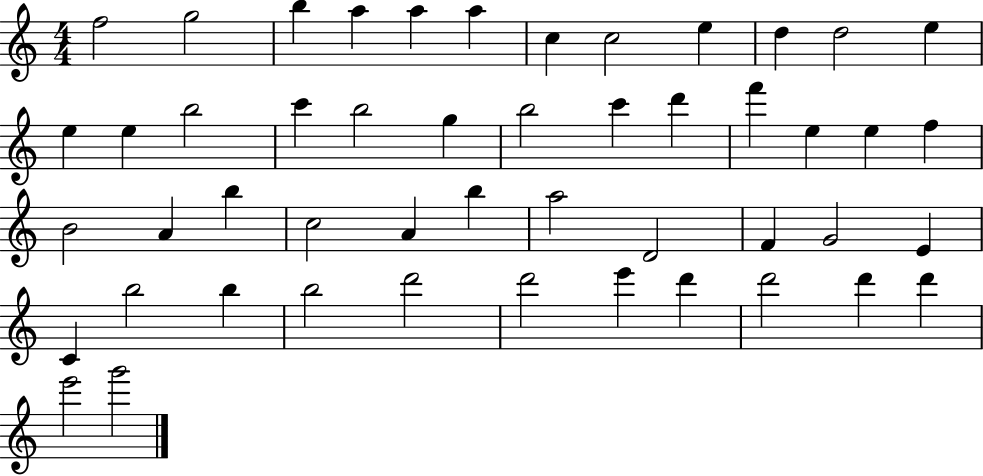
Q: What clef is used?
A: treble